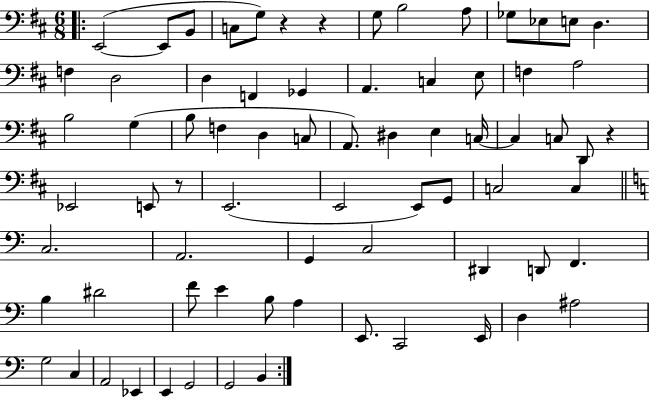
{
  \clef bass
  \numericTimeSignature
  \time 6/8
  \key d \major
  \repeat volta 2 { \bar ".|:" e,2~( e,8 b,8 | c8 g8) r4 r4 | g8 b2 a8 | ges8 ees8 e8 d4. | \break f4 d2 | d4 f,4 ges,4 | a,4. c4 e8 | f4 a2 | \break b2 g4( | b8 f4 d4 c8 | a,8.) dis4 e4 c16~ | c4 c8 d,8 r4 | \break ees,2 e,8 r8 | e,2.( | e,2 e,8) g,8 | c2 c4 | \break \bar "||" \break \key a \minor c2. | a,2. | g,4 c2 | dis,4 d,8 f,4. | \break b4 dis'2 | f'8 e'4 b8 a4 | e,8. c,2 e,16 | d4 ais2 | \break g2 c4 | a,2 ees,4 | e,4 g,2 | g,2 b,4 | \break }
}